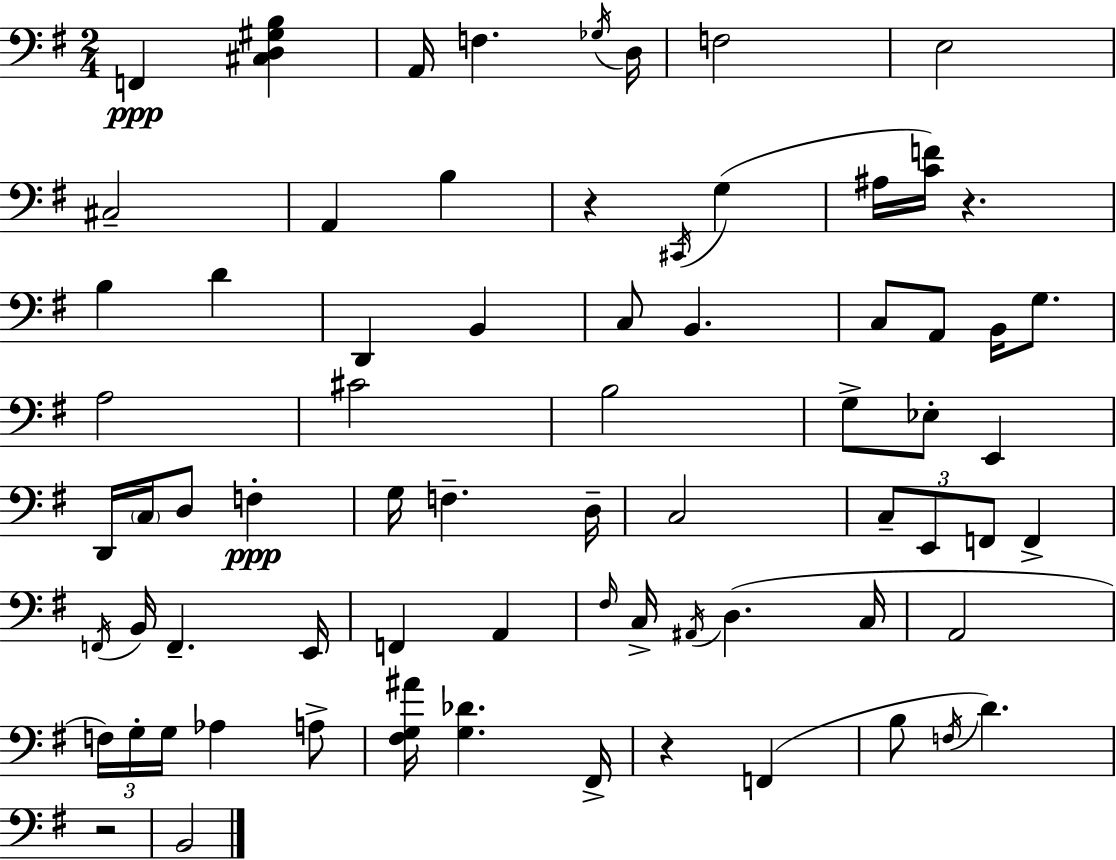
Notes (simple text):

F2/q [C#3,D3,G#3,B3]/q A2/s F3/q. {Gb3/s} D3/s F3/h E3/h C#3/h A2/q B3/q R/q {C#2/s} G3/q A#3/s [C4,F4]/s R/q. B3/q D4/q D2/q B2/q C3/e B2/q. C3/e A2/e B2/s G3/e. A3/h C#4/h B3/h G3/e Eb3/e E2/q D2/s C3/s D3/e F3/q G3/s F3/q. D3/s C3/h 3(C3/e E2/e F2/e) F2/q {F2/s} B2/s F2/q. E2/s F2/q A2/q {F#3/s} C3/s {A#2/s} D3/q. C3/s A2/h 3(F3/s G3/s G3/s) Ab3/q A3/e [F#3,G3,A#4]/s [G3,Db4]/q. F#2/s R/q F2/q B3/e {F3/s} D4/q. R/h B2/h